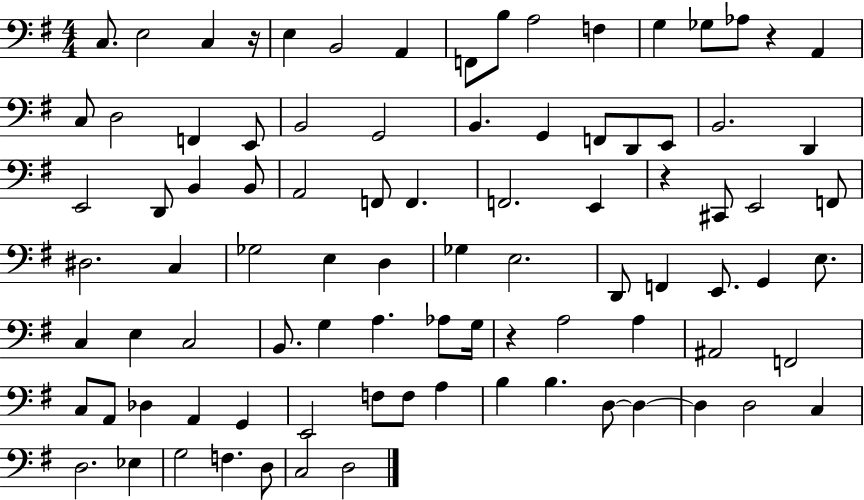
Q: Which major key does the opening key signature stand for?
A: G major